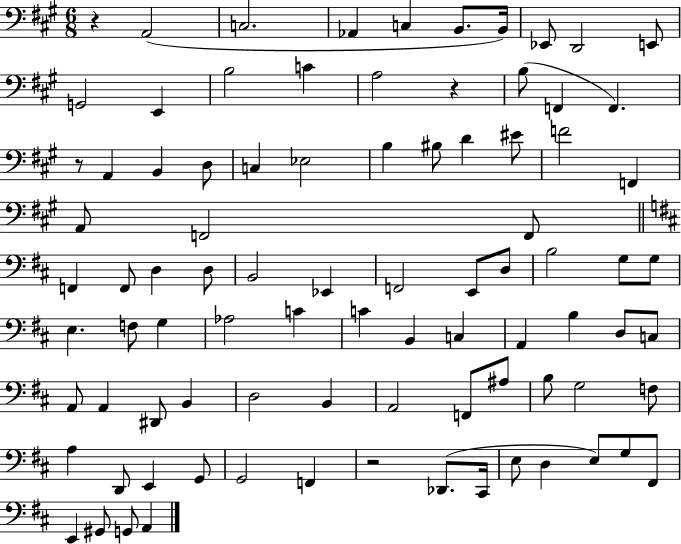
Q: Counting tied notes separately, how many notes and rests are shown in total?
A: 88